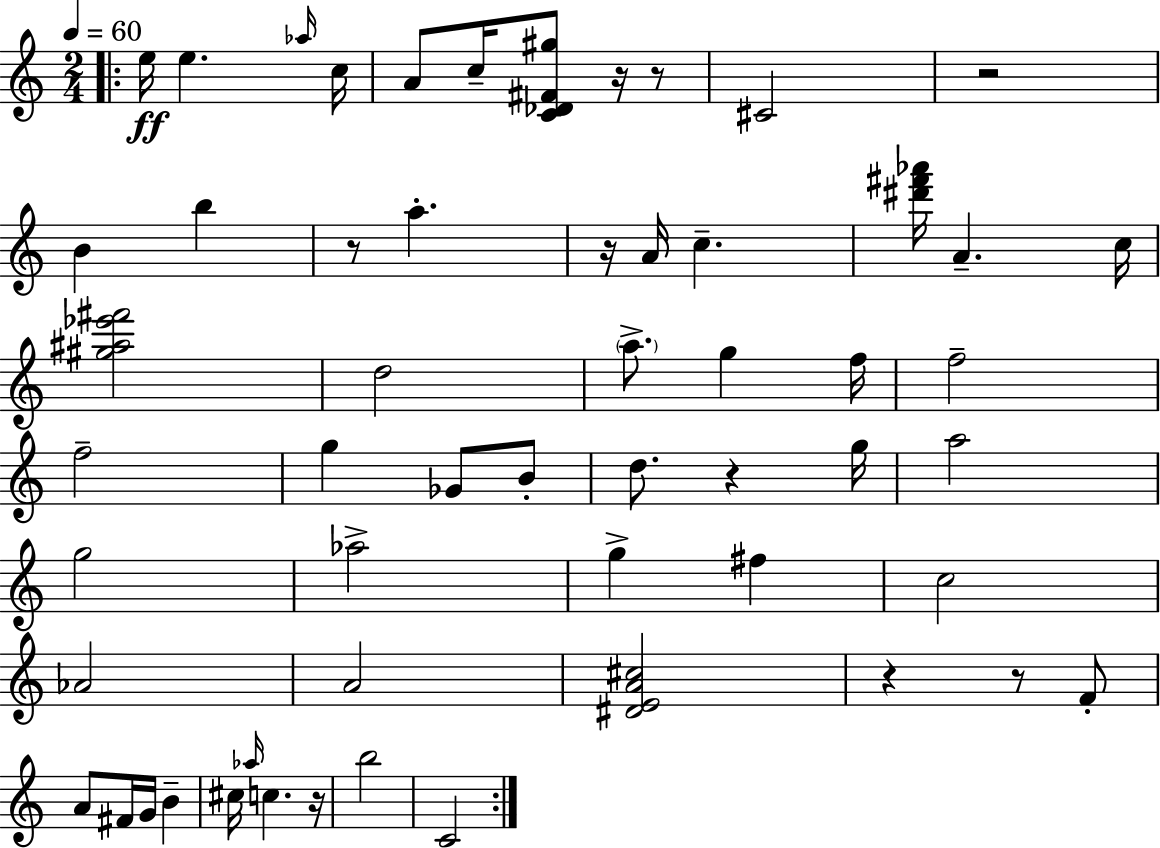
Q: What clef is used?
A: treble